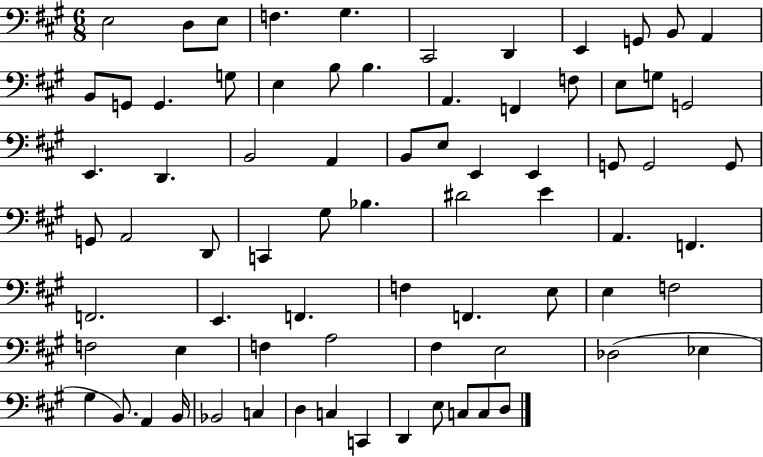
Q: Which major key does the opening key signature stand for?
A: A major